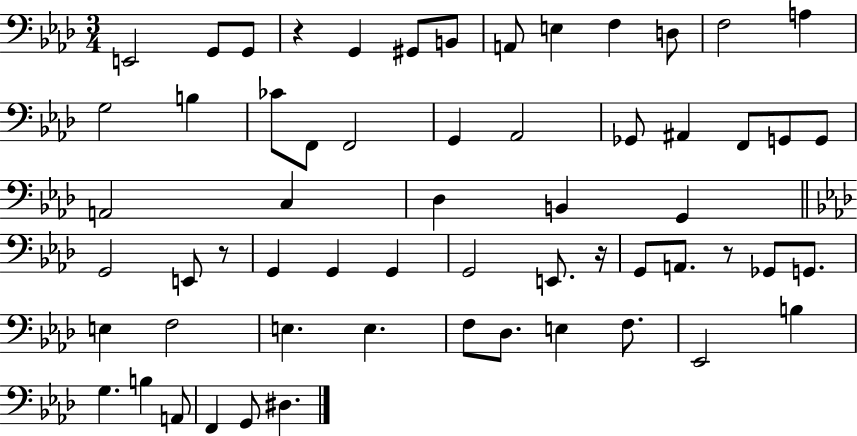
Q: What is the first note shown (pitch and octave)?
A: E2